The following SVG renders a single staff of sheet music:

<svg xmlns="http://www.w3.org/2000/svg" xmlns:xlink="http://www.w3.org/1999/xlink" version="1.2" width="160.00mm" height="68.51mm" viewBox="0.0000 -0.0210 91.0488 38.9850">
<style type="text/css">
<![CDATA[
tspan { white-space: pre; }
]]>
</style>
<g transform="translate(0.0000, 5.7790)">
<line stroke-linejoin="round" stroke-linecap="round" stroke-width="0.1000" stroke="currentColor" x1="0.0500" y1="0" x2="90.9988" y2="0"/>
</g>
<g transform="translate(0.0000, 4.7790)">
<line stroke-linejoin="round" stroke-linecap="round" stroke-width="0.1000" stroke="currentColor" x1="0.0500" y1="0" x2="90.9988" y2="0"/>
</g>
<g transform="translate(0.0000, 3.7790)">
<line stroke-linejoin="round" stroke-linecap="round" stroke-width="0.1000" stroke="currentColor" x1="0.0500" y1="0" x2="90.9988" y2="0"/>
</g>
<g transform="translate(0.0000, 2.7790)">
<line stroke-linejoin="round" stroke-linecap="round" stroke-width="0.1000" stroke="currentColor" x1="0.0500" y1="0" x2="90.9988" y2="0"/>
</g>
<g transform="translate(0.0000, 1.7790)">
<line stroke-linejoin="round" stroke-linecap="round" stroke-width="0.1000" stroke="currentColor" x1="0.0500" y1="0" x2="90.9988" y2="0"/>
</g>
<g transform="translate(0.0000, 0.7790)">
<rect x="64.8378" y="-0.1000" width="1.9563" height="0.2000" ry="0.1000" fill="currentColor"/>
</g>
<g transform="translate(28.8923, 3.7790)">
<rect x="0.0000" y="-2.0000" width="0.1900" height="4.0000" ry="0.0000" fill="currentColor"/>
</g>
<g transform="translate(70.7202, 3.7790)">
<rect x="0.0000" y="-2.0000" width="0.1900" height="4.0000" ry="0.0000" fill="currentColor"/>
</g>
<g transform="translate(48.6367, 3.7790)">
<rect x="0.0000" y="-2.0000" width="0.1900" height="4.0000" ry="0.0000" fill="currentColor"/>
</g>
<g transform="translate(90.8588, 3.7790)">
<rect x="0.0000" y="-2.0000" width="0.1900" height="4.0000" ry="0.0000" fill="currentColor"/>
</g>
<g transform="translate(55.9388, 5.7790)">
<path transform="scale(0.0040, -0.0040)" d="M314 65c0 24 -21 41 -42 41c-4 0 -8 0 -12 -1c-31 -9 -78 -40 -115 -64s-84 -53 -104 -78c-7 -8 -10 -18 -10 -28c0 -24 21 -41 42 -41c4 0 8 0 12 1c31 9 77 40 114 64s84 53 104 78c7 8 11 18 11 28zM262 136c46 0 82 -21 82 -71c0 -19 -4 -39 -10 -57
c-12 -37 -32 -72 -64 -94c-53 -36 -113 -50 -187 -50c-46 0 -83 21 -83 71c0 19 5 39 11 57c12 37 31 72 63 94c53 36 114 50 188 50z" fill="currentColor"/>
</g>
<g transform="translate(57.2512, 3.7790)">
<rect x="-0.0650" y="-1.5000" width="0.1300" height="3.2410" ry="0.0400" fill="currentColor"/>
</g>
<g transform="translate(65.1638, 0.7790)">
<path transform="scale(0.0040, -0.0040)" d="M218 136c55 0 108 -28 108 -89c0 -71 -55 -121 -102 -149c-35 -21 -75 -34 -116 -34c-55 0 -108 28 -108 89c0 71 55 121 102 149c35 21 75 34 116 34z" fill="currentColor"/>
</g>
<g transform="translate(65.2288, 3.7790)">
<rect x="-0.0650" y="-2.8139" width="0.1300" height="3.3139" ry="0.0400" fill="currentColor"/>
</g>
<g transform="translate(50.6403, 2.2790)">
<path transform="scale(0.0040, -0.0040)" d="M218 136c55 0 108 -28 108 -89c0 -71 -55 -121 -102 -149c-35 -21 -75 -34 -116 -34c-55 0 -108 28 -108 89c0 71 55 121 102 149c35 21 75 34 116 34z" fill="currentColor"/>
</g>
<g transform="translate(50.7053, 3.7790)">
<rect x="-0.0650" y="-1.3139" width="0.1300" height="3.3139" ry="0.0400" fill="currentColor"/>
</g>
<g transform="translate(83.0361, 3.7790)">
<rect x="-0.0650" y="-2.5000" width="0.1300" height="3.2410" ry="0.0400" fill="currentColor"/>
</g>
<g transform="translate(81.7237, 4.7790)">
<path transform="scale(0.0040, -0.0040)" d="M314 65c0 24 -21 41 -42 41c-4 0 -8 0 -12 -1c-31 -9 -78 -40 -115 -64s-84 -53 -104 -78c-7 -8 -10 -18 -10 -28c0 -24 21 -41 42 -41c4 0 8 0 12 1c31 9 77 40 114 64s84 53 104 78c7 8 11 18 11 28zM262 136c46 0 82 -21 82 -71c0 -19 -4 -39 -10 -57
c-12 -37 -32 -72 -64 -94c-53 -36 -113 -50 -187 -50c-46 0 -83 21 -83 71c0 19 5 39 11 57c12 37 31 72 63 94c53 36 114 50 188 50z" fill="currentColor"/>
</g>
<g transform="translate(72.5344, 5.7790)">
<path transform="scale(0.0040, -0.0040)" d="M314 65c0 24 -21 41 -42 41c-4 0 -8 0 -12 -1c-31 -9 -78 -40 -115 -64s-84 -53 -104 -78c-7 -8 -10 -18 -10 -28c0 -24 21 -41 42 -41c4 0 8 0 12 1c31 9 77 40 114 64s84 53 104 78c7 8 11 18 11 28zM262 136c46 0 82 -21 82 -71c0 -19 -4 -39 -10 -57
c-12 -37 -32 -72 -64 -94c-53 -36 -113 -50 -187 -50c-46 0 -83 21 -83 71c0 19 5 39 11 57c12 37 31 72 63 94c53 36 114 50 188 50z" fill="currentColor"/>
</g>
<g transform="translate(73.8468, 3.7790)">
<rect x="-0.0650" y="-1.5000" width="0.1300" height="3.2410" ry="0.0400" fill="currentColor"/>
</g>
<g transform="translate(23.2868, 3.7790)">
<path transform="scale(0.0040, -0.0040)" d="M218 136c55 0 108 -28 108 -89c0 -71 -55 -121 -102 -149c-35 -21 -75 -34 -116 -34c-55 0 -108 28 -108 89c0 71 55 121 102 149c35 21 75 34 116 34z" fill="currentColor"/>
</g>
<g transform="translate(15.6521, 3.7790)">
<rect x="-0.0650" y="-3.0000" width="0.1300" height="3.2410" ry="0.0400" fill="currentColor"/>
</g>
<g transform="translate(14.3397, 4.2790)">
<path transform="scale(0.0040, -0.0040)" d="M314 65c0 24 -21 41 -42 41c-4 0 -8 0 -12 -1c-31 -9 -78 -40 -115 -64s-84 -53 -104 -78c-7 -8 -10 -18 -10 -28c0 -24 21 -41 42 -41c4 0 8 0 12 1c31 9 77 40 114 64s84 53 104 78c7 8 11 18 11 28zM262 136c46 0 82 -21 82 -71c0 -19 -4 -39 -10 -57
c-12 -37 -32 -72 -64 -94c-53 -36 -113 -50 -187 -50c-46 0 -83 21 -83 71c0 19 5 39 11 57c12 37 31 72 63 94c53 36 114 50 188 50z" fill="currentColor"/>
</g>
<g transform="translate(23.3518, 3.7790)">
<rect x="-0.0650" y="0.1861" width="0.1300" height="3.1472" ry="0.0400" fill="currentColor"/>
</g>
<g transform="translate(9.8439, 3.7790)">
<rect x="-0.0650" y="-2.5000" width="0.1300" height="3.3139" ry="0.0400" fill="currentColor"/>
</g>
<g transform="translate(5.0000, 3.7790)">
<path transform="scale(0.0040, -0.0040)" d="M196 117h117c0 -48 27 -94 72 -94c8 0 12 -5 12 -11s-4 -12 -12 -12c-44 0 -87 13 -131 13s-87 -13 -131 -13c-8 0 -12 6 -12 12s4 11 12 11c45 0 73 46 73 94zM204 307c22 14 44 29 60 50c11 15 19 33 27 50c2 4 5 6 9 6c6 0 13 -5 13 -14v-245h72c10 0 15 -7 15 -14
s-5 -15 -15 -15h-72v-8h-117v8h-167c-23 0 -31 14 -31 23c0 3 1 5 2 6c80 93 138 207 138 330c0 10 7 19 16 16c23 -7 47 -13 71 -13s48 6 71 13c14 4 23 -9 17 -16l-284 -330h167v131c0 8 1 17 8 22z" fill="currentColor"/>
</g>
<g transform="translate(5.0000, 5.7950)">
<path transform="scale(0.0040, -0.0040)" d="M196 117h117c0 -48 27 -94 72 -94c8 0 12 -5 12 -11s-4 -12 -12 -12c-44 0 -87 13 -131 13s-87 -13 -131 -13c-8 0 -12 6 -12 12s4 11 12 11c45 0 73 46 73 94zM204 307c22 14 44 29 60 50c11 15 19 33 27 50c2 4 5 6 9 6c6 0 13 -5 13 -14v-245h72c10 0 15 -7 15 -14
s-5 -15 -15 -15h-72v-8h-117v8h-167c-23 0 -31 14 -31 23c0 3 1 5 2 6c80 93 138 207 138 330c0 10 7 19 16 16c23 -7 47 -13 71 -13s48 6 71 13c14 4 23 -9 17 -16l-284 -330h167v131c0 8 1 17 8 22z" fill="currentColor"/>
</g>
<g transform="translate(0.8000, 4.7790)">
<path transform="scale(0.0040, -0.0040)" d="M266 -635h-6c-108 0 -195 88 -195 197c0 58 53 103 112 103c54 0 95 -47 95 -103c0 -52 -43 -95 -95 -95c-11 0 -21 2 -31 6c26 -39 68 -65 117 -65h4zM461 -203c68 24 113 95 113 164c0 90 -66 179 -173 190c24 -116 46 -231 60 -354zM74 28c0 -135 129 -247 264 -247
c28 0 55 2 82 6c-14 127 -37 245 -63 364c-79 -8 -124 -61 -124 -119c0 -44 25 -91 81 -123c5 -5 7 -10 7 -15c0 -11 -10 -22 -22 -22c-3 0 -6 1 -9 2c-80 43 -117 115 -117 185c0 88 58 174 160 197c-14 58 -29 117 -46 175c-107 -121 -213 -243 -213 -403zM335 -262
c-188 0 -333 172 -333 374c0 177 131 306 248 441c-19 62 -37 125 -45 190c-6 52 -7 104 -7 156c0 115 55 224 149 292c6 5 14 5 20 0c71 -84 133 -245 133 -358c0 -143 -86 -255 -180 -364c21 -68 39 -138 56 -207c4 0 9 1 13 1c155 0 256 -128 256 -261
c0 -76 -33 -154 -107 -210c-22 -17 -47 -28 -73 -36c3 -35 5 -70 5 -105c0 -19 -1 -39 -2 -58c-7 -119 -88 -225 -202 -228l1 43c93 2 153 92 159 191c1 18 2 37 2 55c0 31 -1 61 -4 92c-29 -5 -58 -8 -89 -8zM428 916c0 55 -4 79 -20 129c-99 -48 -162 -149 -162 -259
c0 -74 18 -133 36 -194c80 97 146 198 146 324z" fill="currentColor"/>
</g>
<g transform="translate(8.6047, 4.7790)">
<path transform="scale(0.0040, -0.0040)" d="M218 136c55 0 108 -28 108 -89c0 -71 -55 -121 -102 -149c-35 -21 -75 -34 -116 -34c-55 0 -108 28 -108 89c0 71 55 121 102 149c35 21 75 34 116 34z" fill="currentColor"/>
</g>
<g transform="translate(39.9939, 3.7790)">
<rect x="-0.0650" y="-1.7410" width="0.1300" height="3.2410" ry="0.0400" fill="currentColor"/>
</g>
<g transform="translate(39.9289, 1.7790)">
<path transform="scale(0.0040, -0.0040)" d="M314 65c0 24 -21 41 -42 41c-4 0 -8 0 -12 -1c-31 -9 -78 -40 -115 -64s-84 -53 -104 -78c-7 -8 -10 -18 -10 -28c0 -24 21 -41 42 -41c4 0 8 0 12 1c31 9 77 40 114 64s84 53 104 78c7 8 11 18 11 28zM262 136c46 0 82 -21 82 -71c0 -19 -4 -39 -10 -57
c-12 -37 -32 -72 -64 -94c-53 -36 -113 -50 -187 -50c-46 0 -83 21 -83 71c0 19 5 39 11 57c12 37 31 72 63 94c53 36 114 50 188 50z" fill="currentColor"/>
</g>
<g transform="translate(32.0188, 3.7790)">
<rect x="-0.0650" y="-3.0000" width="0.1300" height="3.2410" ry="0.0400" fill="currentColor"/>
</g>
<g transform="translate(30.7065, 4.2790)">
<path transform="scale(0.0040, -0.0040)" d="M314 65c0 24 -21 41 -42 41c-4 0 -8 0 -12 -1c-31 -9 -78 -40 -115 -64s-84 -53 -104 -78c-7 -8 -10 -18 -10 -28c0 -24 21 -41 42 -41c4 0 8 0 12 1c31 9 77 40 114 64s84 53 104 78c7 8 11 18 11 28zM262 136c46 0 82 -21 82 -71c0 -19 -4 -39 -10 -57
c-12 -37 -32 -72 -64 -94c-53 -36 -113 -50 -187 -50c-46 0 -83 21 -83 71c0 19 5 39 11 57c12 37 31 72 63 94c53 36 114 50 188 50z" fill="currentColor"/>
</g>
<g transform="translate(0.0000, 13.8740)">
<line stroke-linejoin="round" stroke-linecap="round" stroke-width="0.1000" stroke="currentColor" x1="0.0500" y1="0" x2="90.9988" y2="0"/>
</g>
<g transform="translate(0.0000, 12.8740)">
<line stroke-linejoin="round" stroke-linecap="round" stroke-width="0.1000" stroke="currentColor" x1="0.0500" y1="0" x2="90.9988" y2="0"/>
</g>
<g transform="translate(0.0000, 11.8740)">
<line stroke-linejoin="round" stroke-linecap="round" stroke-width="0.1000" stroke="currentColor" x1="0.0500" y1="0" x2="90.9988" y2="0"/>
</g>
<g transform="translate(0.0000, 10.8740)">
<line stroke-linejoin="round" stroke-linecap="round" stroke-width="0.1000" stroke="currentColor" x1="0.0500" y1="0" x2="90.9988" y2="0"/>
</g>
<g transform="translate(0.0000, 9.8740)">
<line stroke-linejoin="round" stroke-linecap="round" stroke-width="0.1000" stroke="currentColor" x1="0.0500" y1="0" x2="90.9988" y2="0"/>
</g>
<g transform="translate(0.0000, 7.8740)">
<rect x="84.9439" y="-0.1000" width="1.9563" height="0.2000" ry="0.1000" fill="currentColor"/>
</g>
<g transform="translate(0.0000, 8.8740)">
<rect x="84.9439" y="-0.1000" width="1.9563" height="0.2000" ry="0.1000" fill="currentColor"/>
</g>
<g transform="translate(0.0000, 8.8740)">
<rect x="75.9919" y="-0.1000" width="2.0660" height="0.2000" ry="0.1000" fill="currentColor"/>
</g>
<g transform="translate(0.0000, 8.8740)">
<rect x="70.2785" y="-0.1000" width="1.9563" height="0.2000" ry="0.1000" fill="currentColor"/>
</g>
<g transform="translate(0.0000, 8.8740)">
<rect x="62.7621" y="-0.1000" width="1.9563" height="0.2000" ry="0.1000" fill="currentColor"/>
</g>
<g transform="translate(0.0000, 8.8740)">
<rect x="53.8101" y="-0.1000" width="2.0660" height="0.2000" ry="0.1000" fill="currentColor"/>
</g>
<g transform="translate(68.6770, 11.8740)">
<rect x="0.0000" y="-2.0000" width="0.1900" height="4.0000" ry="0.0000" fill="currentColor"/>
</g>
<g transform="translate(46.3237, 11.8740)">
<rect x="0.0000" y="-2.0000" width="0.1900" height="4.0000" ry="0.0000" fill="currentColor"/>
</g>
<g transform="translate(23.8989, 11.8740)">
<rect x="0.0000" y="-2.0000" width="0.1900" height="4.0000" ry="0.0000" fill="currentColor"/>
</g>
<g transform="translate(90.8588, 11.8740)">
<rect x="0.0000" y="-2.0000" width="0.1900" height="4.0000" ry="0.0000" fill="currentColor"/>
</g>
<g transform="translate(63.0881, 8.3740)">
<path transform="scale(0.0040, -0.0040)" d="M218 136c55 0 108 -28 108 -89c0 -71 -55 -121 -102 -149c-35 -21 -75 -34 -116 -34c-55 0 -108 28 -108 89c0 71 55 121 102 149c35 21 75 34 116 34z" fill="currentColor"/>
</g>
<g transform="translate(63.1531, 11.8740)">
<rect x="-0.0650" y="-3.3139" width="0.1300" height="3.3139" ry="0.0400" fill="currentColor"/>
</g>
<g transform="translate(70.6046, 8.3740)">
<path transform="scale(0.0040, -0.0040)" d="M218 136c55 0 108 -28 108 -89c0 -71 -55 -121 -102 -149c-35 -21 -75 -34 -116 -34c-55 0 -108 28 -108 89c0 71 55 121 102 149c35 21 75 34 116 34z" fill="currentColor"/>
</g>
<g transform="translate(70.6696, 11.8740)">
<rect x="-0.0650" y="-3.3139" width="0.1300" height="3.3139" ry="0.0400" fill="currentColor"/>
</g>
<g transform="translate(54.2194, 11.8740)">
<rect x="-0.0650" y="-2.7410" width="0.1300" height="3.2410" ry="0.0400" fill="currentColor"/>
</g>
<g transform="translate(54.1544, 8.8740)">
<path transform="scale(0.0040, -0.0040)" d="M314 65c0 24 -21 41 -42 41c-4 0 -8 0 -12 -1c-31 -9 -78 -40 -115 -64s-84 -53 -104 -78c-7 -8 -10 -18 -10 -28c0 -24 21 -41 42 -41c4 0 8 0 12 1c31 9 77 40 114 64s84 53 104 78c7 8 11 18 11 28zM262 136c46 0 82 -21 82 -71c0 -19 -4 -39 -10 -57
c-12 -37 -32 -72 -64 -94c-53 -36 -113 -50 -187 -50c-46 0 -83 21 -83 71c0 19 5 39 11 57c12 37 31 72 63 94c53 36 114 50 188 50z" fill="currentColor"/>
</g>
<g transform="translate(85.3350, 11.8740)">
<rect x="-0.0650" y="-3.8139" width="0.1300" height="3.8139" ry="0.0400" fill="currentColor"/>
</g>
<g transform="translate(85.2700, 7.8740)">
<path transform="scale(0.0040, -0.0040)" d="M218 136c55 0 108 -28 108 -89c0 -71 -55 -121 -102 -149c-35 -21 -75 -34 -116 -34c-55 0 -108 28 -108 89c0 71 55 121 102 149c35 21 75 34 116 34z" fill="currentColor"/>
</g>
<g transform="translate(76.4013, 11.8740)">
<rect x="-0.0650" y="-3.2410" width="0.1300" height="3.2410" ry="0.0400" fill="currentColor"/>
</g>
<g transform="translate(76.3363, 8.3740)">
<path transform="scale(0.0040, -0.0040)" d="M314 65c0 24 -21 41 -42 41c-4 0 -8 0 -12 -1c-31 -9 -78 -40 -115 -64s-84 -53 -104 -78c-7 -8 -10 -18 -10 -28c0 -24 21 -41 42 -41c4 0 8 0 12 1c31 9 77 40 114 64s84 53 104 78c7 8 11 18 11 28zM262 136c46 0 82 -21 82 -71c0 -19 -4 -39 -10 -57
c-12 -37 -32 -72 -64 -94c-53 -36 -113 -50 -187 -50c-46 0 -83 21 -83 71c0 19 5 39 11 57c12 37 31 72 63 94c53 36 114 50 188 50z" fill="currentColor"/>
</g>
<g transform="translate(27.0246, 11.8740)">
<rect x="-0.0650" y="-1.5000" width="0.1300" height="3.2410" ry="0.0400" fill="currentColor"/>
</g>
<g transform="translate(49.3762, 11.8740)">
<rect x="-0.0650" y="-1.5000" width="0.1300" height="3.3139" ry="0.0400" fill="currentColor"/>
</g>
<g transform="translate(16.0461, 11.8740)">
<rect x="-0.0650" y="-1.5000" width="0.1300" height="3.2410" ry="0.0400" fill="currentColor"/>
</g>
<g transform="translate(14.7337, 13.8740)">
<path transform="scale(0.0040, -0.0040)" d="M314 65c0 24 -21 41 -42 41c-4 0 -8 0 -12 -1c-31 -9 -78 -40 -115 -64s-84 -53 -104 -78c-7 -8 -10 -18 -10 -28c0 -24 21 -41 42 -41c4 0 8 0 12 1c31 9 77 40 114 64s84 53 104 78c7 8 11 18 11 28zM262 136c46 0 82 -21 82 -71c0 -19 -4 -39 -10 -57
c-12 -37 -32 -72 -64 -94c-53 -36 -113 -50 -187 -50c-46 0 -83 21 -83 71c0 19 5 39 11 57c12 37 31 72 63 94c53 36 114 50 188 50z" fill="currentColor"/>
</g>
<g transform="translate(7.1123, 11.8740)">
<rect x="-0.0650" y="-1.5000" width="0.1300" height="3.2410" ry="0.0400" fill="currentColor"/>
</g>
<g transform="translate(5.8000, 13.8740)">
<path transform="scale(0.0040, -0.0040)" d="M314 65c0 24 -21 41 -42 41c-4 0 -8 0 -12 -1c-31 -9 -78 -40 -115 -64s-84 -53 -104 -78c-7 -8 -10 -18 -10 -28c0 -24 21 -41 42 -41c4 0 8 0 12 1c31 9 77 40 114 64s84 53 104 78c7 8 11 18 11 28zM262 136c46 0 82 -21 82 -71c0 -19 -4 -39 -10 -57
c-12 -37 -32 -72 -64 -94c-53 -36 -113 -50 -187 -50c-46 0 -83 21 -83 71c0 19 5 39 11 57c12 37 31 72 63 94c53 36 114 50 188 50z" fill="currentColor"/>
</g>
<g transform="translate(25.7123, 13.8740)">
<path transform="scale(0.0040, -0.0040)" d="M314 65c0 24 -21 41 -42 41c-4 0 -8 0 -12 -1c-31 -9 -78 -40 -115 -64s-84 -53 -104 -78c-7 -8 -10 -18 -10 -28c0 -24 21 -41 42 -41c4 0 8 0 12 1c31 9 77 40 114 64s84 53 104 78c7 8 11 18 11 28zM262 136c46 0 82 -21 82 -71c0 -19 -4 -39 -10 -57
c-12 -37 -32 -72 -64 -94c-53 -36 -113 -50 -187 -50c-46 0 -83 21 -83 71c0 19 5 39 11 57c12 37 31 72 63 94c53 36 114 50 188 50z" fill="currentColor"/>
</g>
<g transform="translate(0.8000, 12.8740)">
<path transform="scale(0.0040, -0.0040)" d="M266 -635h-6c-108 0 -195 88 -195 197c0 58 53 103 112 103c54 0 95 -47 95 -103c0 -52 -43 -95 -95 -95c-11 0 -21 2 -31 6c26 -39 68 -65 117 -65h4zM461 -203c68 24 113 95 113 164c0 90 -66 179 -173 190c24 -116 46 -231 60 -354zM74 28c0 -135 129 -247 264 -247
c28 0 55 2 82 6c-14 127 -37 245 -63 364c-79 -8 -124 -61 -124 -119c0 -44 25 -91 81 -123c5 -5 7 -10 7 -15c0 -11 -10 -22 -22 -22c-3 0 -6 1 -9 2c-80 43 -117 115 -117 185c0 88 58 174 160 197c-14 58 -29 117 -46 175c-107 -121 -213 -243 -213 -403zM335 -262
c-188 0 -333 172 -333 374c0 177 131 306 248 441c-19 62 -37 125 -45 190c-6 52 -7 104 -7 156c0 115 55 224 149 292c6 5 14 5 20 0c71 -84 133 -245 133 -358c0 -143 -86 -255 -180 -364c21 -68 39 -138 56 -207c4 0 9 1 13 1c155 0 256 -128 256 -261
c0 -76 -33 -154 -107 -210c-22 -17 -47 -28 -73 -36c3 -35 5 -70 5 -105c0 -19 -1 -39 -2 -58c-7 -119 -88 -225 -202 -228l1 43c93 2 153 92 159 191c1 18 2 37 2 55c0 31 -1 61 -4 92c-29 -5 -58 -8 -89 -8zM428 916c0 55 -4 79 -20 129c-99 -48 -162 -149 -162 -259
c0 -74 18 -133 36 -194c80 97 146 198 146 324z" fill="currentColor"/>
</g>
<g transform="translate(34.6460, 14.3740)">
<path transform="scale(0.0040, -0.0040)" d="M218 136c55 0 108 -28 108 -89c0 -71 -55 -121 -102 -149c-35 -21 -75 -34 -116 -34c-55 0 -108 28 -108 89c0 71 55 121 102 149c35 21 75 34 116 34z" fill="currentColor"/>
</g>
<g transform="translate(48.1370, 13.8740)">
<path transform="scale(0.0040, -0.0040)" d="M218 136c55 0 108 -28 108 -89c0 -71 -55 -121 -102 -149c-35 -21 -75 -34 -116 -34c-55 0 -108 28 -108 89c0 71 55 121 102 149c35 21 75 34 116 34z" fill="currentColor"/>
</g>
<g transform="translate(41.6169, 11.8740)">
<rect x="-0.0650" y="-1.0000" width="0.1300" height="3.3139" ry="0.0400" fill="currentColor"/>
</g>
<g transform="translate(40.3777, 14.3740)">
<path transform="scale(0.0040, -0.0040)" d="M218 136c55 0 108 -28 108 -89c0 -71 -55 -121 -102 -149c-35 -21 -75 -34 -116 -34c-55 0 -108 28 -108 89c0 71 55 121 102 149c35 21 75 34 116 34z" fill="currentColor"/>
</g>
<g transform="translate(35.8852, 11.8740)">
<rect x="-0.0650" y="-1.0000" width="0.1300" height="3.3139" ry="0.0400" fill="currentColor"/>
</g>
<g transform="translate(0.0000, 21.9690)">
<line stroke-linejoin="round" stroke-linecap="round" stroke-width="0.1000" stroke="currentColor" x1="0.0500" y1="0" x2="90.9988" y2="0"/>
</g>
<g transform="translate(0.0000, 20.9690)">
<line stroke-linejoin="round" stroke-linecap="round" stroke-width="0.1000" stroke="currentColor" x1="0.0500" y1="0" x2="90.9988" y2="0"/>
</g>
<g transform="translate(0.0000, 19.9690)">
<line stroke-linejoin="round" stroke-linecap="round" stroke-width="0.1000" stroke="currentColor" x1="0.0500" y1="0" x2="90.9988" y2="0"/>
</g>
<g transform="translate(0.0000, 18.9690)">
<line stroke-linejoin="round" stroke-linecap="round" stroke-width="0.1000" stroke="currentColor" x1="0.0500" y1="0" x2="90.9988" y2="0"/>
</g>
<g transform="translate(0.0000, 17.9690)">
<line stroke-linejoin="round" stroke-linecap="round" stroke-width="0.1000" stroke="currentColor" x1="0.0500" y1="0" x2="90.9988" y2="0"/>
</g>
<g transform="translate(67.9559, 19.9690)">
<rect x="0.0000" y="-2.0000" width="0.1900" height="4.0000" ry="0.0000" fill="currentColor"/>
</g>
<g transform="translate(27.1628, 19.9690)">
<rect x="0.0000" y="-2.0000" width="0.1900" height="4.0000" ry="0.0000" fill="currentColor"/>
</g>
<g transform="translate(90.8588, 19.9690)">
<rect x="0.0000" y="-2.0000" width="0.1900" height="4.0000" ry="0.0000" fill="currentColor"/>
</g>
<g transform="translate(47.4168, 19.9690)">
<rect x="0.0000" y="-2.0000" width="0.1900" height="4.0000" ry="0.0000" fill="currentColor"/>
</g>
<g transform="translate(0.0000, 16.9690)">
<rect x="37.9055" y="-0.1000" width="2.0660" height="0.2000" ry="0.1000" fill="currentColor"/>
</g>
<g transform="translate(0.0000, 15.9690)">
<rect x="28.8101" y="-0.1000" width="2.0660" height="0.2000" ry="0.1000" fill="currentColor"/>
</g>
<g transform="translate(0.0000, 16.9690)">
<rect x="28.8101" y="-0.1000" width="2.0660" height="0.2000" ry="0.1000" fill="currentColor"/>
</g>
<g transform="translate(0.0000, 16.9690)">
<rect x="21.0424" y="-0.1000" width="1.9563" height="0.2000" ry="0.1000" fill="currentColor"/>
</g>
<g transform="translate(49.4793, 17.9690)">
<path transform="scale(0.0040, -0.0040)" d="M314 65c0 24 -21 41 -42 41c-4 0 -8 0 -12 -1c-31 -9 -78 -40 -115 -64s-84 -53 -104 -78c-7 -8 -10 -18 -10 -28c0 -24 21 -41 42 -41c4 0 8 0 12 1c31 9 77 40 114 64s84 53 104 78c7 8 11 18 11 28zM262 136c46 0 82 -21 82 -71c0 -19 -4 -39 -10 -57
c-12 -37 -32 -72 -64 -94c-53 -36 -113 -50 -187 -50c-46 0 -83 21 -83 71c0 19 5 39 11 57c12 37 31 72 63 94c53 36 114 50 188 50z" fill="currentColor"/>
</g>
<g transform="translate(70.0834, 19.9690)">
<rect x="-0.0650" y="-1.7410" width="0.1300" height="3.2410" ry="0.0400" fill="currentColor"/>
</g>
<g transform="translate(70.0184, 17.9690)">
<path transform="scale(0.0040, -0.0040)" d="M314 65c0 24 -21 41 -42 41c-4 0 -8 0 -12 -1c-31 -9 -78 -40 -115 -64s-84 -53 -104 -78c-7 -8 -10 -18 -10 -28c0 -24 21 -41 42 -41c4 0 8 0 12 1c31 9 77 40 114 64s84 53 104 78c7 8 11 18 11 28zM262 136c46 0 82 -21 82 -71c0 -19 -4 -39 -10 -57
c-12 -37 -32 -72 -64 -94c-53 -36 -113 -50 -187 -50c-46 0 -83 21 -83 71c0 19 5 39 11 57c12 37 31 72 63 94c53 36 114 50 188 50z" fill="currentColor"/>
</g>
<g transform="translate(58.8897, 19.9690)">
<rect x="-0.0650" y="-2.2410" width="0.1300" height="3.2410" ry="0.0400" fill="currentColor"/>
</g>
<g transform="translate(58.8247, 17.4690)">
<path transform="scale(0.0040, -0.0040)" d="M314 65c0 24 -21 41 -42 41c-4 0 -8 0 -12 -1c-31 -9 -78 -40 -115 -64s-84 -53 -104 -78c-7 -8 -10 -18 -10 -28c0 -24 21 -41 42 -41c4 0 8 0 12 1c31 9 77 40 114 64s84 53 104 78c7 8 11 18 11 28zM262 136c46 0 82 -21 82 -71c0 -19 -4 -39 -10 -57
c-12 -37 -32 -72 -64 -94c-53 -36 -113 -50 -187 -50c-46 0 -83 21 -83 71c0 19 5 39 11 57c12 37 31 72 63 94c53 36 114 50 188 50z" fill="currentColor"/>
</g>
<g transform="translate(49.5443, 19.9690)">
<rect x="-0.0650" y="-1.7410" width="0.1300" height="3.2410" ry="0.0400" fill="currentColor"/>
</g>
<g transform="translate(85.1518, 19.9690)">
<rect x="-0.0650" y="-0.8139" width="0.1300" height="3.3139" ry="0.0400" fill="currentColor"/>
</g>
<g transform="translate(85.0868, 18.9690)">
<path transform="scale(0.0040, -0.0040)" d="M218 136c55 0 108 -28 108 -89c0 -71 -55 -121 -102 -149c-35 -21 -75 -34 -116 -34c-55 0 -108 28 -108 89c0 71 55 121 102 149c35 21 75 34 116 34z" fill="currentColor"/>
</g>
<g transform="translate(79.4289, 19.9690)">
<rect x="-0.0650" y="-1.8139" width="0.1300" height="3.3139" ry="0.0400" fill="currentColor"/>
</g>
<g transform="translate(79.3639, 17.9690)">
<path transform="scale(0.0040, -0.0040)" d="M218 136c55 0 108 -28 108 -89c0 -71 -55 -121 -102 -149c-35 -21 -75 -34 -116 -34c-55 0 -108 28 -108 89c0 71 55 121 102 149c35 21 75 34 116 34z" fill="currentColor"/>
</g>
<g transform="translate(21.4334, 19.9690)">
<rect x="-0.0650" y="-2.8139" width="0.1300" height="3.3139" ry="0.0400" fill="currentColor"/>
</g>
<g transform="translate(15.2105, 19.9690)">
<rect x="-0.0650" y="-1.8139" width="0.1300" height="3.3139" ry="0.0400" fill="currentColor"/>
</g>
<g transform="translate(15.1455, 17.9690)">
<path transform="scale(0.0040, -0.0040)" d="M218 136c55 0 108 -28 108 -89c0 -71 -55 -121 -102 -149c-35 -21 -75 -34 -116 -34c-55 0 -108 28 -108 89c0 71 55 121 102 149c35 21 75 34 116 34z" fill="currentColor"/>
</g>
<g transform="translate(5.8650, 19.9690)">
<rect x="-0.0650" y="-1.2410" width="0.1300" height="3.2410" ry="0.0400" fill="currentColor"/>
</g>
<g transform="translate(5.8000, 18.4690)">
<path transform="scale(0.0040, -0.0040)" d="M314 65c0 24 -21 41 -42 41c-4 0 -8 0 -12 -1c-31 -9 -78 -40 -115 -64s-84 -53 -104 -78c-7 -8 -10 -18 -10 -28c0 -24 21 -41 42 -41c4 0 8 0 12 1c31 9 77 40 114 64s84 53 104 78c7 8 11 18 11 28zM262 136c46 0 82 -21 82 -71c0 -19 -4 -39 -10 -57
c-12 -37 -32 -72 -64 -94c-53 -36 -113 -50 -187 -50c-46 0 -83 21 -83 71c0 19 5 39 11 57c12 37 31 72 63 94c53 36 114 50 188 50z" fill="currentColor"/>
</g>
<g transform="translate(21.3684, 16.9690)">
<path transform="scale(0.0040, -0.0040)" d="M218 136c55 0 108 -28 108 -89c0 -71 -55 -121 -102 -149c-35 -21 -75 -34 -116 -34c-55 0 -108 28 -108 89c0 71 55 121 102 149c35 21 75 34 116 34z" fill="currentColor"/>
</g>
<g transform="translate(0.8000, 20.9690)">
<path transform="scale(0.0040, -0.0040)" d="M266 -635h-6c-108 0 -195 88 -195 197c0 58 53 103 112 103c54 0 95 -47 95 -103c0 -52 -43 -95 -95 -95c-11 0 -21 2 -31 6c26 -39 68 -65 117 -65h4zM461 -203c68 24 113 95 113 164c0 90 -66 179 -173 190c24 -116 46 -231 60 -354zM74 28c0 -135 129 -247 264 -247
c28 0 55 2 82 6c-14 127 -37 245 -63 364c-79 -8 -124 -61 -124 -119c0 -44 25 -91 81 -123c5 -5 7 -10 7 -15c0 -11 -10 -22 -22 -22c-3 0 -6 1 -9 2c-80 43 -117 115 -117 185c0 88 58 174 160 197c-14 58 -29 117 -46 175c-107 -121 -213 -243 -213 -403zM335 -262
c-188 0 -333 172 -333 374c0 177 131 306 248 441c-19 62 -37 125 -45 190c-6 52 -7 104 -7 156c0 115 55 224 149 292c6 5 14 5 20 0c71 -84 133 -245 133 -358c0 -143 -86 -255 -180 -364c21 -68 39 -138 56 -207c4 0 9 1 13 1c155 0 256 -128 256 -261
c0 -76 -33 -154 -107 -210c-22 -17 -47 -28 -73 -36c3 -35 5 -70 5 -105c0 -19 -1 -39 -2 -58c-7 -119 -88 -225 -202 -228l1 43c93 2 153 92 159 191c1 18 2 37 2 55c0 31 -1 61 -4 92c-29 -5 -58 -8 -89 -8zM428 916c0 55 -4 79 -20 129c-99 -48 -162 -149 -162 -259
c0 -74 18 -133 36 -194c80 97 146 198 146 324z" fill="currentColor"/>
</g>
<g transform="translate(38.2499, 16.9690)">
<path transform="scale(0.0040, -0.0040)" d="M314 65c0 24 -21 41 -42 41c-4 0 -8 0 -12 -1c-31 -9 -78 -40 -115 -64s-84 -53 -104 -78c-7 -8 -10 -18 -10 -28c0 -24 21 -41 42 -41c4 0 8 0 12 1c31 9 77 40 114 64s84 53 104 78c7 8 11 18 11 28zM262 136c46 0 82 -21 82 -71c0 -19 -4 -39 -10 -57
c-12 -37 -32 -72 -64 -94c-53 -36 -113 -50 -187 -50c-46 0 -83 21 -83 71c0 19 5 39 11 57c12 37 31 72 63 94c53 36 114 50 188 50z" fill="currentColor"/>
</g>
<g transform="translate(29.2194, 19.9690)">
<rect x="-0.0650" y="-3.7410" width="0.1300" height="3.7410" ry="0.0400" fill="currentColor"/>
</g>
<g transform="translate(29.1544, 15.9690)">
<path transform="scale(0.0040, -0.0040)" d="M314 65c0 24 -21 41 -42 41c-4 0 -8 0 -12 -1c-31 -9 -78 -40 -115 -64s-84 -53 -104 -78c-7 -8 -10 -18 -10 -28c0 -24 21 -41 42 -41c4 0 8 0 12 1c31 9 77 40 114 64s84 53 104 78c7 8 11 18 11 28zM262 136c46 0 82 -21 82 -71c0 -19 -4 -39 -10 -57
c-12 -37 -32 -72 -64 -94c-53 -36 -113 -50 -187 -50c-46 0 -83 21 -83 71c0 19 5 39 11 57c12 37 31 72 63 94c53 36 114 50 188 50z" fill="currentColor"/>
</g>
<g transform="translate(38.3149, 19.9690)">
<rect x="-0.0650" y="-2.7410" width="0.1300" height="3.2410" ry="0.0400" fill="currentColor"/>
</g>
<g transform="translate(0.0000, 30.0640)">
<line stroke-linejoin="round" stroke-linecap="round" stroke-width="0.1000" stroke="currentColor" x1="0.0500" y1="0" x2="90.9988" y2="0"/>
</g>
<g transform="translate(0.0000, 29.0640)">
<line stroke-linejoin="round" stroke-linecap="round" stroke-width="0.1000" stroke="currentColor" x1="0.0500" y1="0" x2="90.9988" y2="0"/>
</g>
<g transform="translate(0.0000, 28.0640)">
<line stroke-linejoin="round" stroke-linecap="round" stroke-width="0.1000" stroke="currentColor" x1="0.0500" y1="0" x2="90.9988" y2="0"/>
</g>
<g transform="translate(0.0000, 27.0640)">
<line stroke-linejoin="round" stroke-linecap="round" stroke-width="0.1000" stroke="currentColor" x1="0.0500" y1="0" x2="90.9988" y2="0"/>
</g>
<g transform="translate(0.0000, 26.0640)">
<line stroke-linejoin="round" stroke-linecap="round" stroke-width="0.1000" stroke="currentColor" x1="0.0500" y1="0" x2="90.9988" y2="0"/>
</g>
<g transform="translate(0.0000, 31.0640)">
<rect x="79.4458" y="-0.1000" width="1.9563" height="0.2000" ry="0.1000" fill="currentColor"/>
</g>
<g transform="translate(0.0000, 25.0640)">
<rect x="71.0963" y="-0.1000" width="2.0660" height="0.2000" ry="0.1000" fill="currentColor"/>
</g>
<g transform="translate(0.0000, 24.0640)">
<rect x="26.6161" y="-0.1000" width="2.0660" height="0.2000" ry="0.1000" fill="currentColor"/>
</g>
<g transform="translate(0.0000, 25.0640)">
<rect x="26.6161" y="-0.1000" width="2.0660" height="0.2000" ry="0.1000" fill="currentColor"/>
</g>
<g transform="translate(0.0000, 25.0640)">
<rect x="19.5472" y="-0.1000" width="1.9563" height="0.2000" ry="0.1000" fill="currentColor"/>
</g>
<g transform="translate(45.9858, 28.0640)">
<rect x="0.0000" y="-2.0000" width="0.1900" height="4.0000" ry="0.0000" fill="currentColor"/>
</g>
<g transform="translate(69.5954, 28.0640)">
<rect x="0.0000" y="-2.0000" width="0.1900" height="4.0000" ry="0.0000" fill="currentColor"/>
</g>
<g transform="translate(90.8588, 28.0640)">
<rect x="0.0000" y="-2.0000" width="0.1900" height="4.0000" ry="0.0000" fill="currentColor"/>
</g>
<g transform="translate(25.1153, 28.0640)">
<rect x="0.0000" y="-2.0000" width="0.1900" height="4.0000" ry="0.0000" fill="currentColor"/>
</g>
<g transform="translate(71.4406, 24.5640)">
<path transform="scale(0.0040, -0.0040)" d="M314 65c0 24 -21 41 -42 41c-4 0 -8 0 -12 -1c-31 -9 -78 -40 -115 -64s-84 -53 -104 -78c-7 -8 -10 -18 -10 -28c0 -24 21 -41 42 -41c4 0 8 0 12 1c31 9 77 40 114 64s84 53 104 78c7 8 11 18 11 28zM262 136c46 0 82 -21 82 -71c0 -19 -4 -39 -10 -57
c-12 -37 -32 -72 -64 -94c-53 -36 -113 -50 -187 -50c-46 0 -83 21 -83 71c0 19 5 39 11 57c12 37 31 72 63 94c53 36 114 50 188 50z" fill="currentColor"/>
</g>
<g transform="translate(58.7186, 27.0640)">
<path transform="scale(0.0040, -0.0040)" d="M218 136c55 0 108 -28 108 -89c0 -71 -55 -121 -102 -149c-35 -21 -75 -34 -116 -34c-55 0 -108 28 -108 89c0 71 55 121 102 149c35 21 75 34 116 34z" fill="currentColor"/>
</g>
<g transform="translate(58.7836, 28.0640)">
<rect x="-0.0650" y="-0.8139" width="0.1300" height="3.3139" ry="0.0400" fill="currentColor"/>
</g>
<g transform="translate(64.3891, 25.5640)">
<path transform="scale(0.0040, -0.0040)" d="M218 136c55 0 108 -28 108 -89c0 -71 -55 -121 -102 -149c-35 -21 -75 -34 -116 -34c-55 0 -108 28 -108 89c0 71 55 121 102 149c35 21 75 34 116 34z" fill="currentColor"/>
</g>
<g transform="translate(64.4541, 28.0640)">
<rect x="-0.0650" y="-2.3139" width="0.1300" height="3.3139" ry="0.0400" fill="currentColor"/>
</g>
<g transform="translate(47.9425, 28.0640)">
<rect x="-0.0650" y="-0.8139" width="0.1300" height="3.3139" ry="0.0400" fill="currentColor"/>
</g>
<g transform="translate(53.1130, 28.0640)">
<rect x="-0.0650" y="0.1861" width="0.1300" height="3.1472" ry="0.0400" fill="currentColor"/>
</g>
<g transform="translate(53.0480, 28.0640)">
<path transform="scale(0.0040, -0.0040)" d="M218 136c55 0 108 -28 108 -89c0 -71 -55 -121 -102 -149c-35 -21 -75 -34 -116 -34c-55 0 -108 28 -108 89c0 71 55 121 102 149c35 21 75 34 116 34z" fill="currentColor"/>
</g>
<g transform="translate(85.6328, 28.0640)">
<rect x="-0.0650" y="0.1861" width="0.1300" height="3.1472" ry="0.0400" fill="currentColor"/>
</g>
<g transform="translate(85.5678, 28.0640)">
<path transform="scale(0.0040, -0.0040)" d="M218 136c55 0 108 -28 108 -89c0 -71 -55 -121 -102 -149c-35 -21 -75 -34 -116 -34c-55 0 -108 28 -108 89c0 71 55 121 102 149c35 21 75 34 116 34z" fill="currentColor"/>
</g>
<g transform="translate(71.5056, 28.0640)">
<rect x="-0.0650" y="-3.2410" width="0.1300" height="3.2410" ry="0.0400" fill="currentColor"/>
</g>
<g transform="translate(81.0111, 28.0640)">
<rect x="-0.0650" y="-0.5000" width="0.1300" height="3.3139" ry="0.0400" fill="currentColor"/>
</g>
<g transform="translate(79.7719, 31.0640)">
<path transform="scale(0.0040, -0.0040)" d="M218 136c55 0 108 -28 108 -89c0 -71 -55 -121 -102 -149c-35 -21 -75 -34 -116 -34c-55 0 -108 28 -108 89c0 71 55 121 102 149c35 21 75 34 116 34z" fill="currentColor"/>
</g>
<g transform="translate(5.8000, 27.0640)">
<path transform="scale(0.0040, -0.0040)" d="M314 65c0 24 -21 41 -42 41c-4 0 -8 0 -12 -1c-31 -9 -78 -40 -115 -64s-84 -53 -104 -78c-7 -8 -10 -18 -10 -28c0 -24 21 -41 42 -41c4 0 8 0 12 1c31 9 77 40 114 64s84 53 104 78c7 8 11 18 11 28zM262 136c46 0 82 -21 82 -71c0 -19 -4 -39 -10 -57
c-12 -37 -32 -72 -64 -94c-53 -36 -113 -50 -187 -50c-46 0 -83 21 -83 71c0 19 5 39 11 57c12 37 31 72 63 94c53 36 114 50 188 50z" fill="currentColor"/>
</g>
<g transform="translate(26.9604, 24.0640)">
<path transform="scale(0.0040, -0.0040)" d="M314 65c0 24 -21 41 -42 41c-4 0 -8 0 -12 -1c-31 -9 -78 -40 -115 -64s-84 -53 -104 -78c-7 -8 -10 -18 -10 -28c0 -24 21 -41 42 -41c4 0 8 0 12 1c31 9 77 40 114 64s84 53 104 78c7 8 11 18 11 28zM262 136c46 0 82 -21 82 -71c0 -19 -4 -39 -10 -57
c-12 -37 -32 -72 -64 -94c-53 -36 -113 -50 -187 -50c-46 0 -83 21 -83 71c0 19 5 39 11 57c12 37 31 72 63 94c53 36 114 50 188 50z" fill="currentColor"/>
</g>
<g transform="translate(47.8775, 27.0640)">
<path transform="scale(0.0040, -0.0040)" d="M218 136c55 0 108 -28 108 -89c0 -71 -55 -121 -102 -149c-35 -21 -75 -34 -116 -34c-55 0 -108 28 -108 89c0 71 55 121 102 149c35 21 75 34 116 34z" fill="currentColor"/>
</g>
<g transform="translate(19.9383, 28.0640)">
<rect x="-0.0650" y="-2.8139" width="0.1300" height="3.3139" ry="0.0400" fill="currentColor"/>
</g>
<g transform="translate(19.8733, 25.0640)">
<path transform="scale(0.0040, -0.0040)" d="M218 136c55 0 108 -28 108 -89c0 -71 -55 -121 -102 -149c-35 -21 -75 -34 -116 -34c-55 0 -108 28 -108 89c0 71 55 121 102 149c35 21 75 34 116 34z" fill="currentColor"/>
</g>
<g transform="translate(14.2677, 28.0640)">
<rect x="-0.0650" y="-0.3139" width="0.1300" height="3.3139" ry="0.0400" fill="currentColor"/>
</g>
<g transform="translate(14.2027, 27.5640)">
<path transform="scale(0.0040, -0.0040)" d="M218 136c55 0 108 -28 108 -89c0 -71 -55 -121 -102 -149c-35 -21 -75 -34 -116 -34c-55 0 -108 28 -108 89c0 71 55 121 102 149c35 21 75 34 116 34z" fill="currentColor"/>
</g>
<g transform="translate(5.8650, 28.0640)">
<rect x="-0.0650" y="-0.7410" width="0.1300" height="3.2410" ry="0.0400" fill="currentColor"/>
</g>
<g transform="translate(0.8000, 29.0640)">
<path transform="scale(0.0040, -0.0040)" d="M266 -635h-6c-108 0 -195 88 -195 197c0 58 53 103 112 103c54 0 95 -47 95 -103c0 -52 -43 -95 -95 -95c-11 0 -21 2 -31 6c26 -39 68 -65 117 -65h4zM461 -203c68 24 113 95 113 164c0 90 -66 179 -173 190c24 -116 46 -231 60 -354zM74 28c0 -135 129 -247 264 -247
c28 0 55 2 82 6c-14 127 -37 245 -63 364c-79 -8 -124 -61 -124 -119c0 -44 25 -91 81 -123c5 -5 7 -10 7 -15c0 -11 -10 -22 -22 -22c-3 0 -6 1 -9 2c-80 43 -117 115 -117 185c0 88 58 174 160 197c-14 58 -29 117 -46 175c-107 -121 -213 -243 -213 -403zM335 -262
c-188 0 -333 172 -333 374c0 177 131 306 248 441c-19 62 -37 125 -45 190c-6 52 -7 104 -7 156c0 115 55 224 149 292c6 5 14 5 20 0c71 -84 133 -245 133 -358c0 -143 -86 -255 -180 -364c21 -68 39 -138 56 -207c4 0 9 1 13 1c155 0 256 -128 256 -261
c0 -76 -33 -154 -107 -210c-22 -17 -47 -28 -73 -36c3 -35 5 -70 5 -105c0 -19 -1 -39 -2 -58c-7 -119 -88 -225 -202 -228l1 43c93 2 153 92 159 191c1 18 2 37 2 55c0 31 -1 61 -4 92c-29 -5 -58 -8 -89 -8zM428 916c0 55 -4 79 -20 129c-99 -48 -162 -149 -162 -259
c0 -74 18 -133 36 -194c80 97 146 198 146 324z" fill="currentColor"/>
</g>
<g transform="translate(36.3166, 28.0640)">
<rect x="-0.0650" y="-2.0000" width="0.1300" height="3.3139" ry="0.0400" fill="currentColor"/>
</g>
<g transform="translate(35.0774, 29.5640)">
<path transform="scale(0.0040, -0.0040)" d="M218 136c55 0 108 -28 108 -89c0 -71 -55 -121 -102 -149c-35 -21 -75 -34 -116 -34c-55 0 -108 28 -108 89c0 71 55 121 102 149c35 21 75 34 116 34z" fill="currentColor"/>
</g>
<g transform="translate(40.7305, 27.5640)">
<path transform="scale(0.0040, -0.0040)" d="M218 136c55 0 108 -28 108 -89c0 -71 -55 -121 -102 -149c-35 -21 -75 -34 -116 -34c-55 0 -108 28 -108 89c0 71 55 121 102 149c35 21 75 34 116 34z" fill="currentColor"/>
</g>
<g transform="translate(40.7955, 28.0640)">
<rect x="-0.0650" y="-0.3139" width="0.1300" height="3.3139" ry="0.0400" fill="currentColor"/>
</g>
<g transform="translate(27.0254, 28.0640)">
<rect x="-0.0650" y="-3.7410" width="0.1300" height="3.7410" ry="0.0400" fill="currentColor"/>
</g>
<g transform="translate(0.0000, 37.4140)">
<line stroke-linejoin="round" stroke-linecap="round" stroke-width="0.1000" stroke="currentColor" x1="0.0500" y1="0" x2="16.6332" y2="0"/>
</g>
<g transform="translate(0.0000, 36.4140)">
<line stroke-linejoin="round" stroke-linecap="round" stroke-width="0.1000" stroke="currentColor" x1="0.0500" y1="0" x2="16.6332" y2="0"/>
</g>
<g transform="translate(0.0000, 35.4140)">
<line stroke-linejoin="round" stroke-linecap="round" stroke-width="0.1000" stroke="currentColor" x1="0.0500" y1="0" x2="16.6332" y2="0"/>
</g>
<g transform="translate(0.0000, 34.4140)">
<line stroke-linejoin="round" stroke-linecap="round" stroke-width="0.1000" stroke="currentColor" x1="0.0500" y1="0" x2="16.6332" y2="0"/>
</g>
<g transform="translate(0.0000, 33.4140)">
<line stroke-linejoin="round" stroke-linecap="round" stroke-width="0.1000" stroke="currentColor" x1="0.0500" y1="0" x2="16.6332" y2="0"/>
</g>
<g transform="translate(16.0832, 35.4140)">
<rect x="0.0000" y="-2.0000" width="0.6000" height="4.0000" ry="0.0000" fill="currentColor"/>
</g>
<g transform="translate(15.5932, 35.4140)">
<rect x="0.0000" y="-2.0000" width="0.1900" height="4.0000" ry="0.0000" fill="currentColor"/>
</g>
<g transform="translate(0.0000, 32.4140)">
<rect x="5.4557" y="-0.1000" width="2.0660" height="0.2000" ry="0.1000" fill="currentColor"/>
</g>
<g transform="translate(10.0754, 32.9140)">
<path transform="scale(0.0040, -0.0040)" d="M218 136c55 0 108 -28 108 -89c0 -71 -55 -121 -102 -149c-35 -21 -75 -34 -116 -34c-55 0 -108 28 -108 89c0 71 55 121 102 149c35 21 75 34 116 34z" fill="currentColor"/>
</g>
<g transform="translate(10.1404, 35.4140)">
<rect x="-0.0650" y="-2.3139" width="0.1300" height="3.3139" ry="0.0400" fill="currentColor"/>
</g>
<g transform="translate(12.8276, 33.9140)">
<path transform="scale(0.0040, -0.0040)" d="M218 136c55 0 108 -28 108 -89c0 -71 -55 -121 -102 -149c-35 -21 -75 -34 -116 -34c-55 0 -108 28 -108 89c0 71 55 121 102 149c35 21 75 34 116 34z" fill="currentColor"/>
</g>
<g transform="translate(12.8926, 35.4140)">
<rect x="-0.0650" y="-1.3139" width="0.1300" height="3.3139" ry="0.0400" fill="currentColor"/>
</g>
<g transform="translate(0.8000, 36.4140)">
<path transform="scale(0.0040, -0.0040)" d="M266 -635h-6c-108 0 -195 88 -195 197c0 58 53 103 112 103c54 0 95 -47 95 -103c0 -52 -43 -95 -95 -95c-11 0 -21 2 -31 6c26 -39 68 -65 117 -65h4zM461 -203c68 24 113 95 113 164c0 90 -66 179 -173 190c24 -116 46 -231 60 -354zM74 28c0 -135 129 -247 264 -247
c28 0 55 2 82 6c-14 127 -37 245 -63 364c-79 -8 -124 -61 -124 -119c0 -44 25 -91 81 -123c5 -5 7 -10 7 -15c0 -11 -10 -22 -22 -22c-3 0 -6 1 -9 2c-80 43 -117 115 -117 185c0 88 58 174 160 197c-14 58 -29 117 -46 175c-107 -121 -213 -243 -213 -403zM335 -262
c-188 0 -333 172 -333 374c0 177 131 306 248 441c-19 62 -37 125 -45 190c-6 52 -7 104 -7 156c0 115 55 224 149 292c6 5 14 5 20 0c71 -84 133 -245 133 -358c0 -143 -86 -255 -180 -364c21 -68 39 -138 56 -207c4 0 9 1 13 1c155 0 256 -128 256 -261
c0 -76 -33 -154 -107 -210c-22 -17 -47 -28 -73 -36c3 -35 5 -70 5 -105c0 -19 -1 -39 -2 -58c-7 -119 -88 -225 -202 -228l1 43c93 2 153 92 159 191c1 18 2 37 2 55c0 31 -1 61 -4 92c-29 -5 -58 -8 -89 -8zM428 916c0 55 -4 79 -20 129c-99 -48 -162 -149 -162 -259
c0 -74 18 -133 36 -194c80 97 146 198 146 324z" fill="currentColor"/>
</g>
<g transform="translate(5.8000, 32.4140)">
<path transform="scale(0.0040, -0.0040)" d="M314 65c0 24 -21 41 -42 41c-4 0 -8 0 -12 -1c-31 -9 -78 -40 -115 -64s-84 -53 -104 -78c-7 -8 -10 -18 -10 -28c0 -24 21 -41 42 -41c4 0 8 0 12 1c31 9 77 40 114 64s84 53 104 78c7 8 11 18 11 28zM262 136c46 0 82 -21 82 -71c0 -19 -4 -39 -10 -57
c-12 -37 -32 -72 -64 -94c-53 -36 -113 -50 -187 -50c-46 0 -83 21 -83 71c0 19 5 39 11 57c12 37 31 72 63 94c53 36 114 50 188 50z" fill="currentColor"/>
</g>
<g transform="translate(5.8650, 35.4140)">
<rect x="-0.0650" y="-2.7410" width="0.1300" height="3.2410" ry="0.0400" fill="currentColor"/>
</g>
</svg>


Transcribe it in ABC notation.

X:1
T:
M:4/4
L:1/8
K:C
G2 A4 B2 | A4 f4 | e2 E4 a2 | E4 G4 |
E4 E4 | E4 D2 D2 | E2 a4 b2 | b2 b4 c'2 |
e4 f2 a2 | c'4 a4 | f4 g4 | f4 f2 d2 |
d4 c2 a2 | c'4 F2 c2 | d2 B2 d2 g2 | b4 C2 B2 |
a4 g2 e2 |]